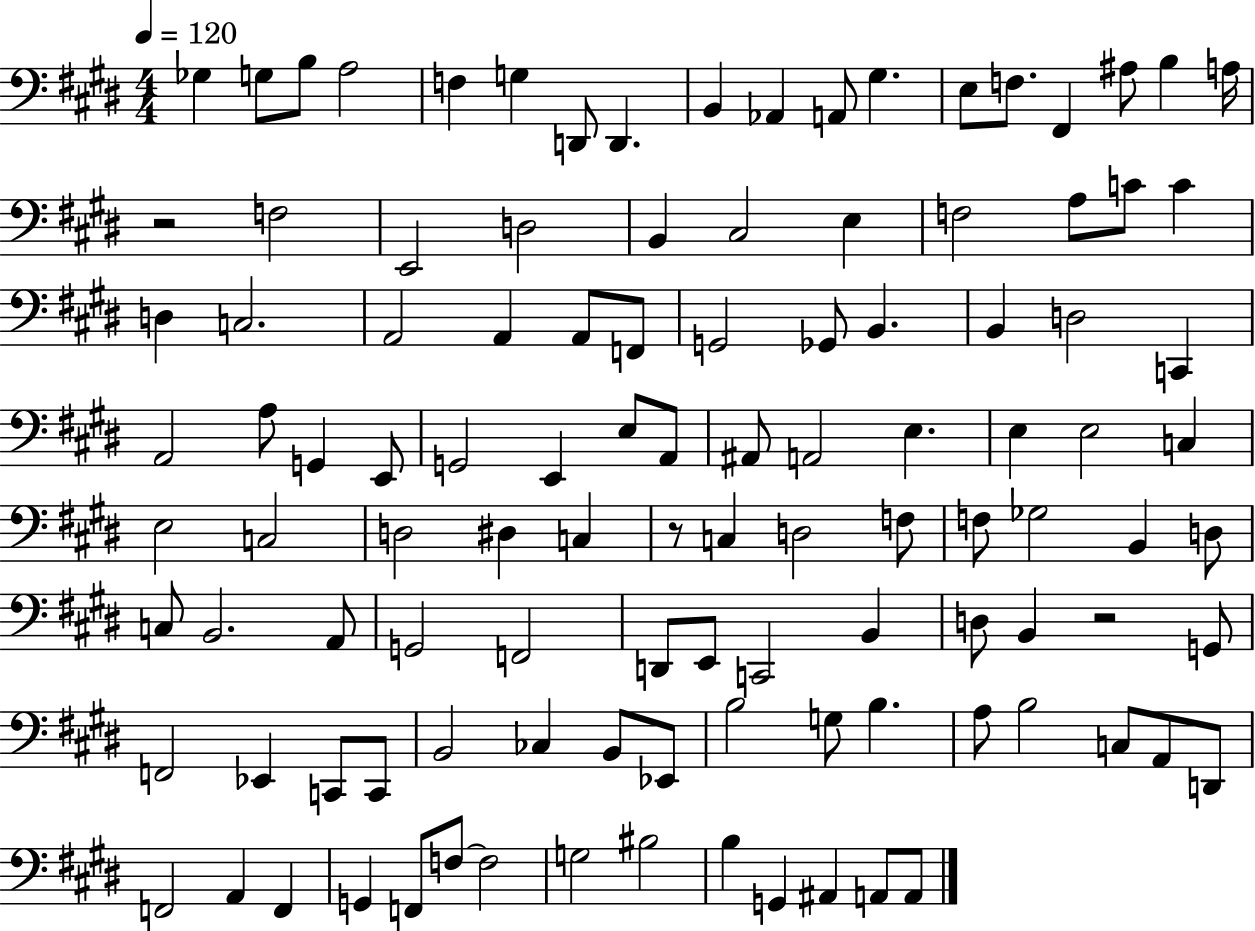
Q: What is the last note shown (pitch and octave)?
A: A2